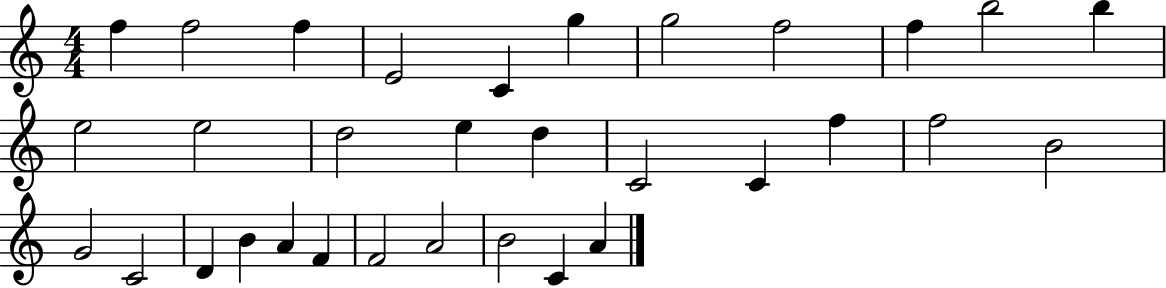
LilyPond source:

{
  \clef treble
  \numericTimeSignature
  \time 4/4
  \key c \major
  f''4 f''2 f''4 | e'2 c'4 g''4 | g''2 f''2 | f''4 b''2 b''4 | \break e''2 e''2 | d''2 e''4 d''4 | c'2 c'4 f''4 | f''2 b'2 | \break g'2 c'2 | d'4 b'4 a'4 f'4 | f'2 a'2 | b'2 c'4 a'4 | \break \bar "|."
}